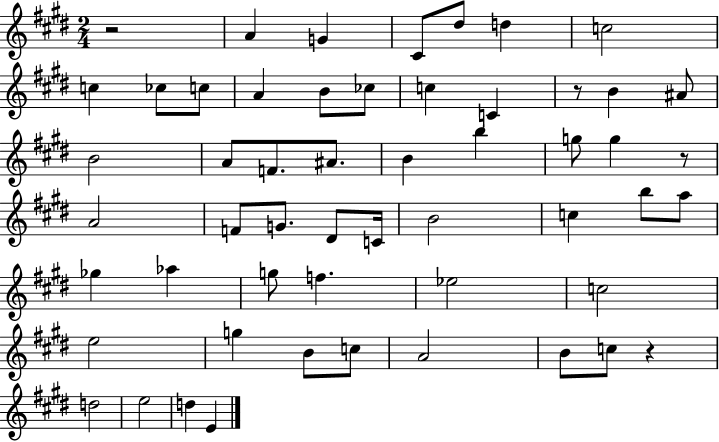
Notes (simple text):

R/h A4/q G4/q C#4/e D#5/e D5/q C5/h C5/q Cb5/e C5/e A4/q B4/e Cb5/e C5/q C4/q R/e B4/q A#4/e B4/h A4/e F4/e. A#4/e. B4/q B5/q G5/e G5/q R/e A4/h F4/e G4/e. D#4/e C4/s B4/h C5/q B5/e A5/e Gb5/q Ab5/q G5/e F5/q. Eb5/h C5/h E5/h G5/q B4/e C5/e A4/h B4/e C5/e R/q D5/h E5/h D5/q E4/q